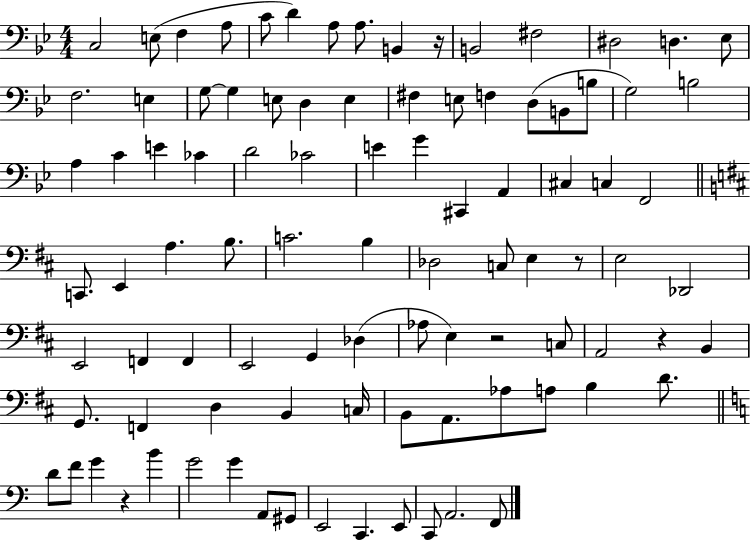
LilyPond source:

{
  \clef bass
  \numericTimeSignature
  \time 4/4
  \key bes \major
  c2 e8( f4 a8 | c'8 d'4) a8 a8. b,4 r16 | b,2 fis2 | dis2 d4. ees8 | \break f2. e4 | g8~ g4 e8 d4 e4 | fis4 e8 f4 d8( b,8 b8 | g2) b2 | \break a4 c'4 e'4 ces'4 | d'2 ces'2 | e'4 g'4 cis,4 a,4 | cis4 c4 f,2 | \break \bar "||" \break \key d \major c,8. e,4 a4. b8. | c'2. b4 | des2 c8 e4 r8 | e2 des,2 | \break e,2 f,4 f,4 | e,2 g,4 des4( | aes8 e4) r2 c8 | a,2 r4 b,4 | \break g,8. f,4 d4 b,4 c16 | b,8 a,8. aes8 a8 b4 d'8. | \bar "||" \break \key a \minor d'8 f'8 g'4 r4 b'4 | g'2 g'4 a,8 gis,8 | e,2 c,4. e,8 | c,8 a,2. f,8 | \break \bar "|."
}